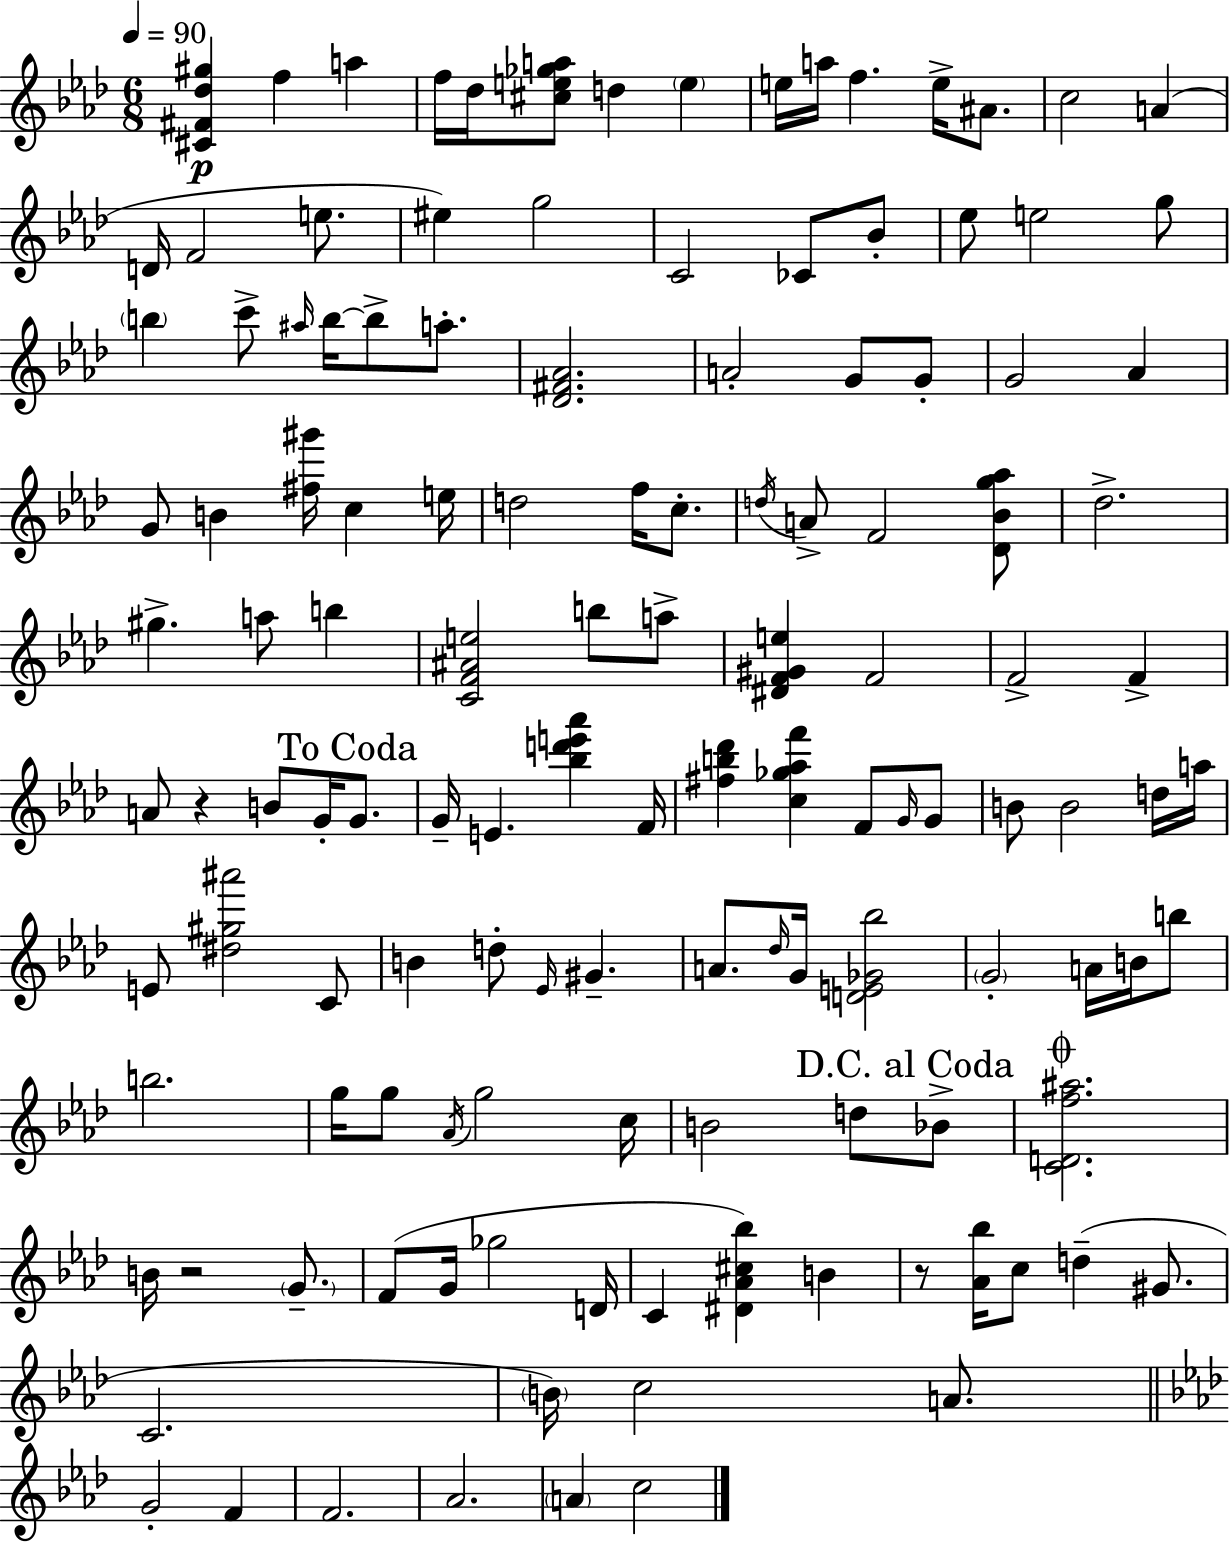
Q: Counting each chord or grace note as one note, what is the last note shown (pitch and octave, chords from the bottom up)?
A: C5